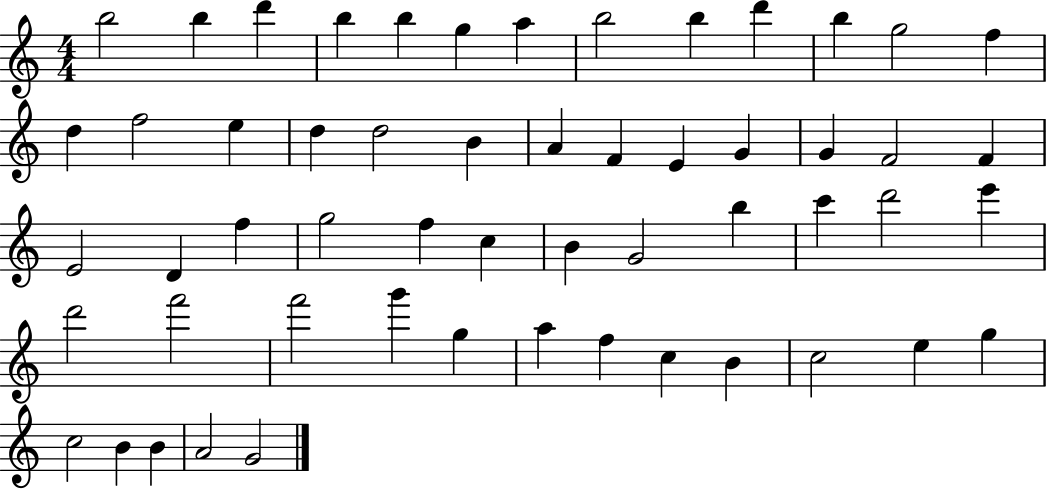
B5/h B5/q D6/q B5/q B5/q G5/q A5/q B5/h B5/q D6/q B5/q G5/h F5/q D5/q F5/h E5/q D5/q D5/h B4/q A4/q F4/q E4/q G4/q G4/q F4/h F4/q E4/h D4/q F5/q G5/h F5/q C5/q B4/q G4/h B5/q C6/q D6/h E6/q D6/h F6/h F6/h G6/q G5/q A5/q F5/q C5/q B4/q C5/h E5/q G5/q C5/h B4/q B4/q A4/h G4/h